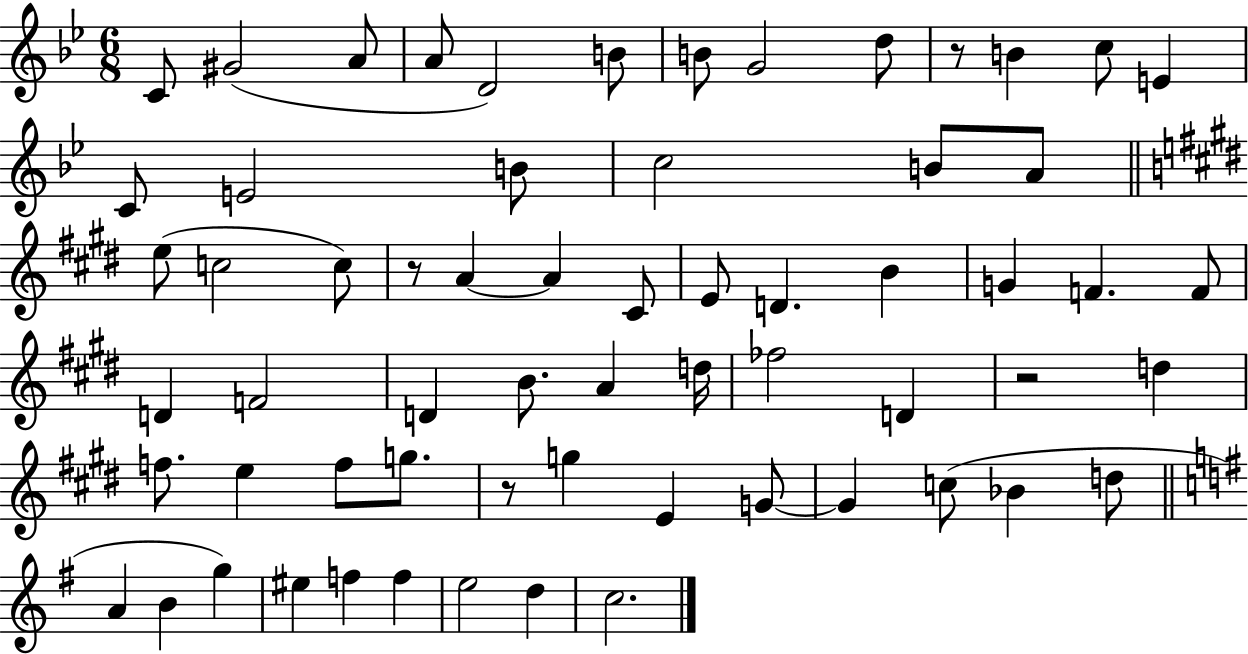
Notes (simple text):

C4/e G#4/h A4/e A4/e D4/h B4/e B4/e G4/h D5/e R/e B4/q C5/e E4/q C4/e E4/h B4/e C5/h B4/e A4/e E5/e C5/h C5/e R/e A4/q A4/q C#4/e E4/e D4/q. B4/q G4/q F4/q. F4/e D4/q F4/h D4/q B4/e. A4/q D5/s Fb5/h D4/q R/h D5/q F5/e. E5/q F5/e G5/e. R/e G5/q E4/q G4/e G4/q C5/e Bb4/q D5/e A4/q B4/q G5/q E#5/q F5/q F5/q E5/h D5/q C5/h.